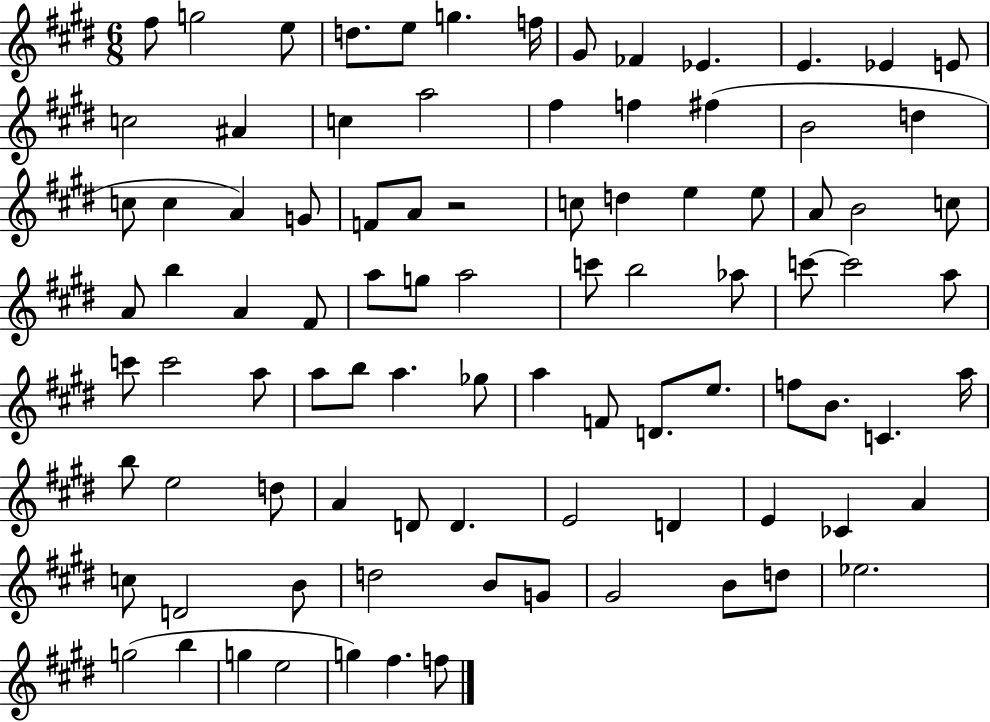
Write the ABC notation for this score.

X:1
T:
M:6/8
L:1/8
K:E
f =g4 e | =d3/2 e =g3 =f/2 | G _F2 _E3 | E3 _E2 =E |
=c4 ^A2 | =c2 a4 | f2 =f2 (^f2 | B4 =d2 |
=c =c2 A2) =G | =F A z4 | =c =d2 e2 e | A B4 =c |
A b2 A2 F | a =g a4 | =c' b4 _a | =c'- =c'4 a |
=c' =c'4 a | a b a3 _g | a2 =F =D3/2 e3/2 | =f B3/2 =C3 a/2 |
b e4 =d | A2 =D =D3 | E4 =D2 | E2 _C2 A2 |
=c =D4 B | =d4 B =G | G4 B =d | _e6 |
(=g4 b2 | =g2 e4 | =g2) f3 =f |]